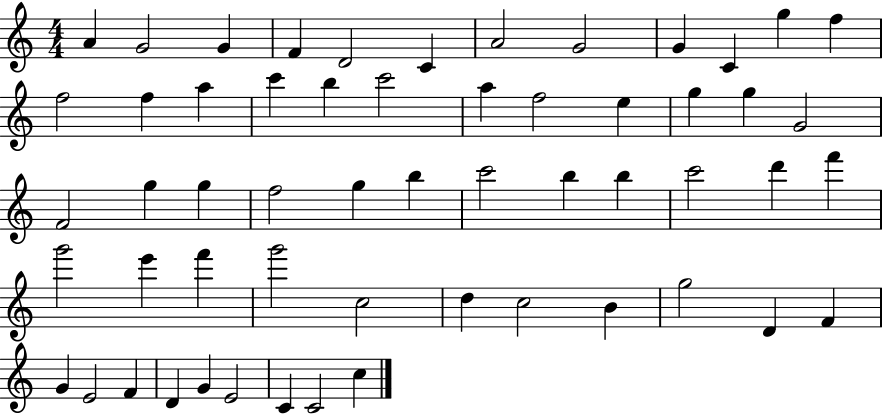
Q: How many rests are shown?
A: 0